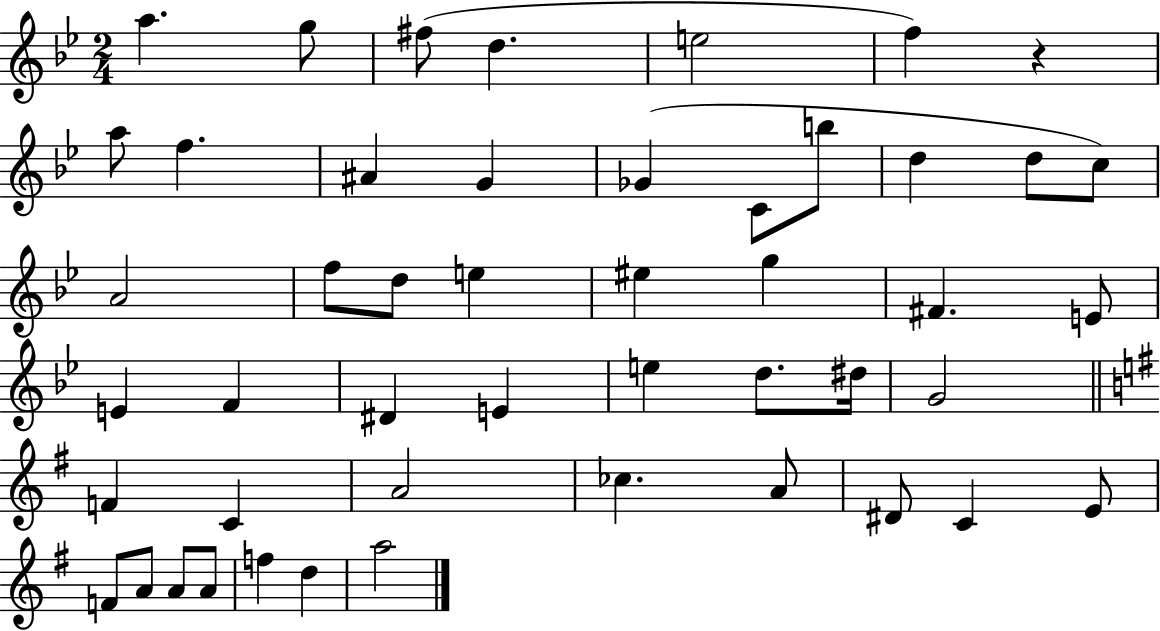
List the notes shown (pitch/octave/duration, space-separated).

A5/q. G5/e F#5/e D5/q. E5/h F5/q R/q A5/e F5/q. A#4/q G4/q Gb4/q C4/e B5/e D5/q D5/e C5/e A4/h F5/e D5/e E5/q E#5/q G5/q F#4/q. E4/e E4/q F4/q D#4/q E4/q E5/q D5/e. D#5/s G4/h F4/q C4/q A4/h Cb5/q. A4/e D#4/e C4/q E4/e F4/e A4/e A4/e A4/e F5/q D5/q A5/h